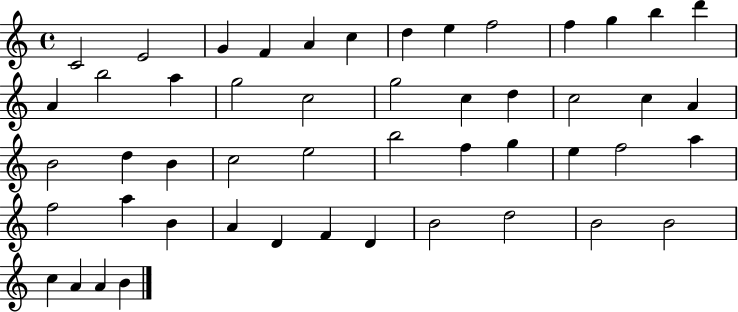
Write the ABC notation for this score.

X:1
T:
M:C
L:1/8
K:C
C4 E4 | G2 F2 A2 c2 | d2 e2 f4 | f2 g2 b2 d'2 |
A2 b4 a2 | g4 c4 | g4 c2 d2 | c4 c2 A2 |
B4 d2 B2 | c4 e4 | b4 f2 g2 | e2 f4 a2 |
f4 a2 B2 | A2 D2 F2 D2 | B4 d4 | B4 B4 |
c2 A2 A2 B2 |]